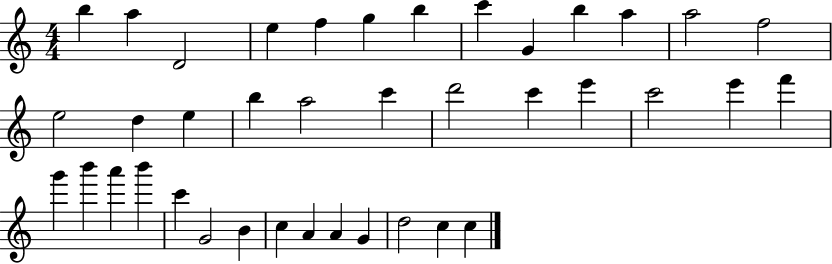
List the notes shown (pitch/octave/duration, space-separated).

B5/q A5/q D4/h E5/q F5/q G5/q B5/q C6/q G4/q B5/q A5/q A5/h F5/h E5/h D5/q E5/q B5/q A5/h C6/q D6/h C6/q E6/q C6/h E6/q F6/q G6/q B6/q A6/q B6/q C6/q G4/h B4/q C5/q A4/q A4/q G4/q D5/h C5/q C5/q